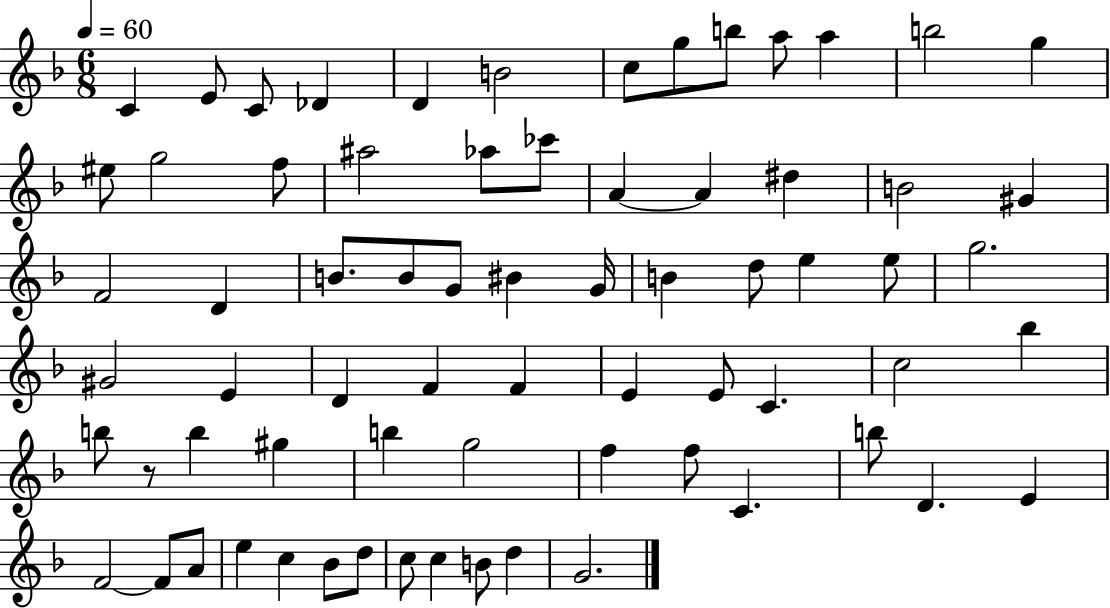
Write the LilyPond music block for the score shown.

{
  \clef treble
  \numericTimeSignature
  \time 6/8
  \key f \major
  \tempo 4 = 60
  c'4 e'8 c'8 des'4 | d'4 b'2 | c''8 g''8 b''8 a''8 a''4 | b''2 g''4 | \break eis''8 g''2 f''8 | ais''2 aes''8 ces'''8 | a'4~ a'4 dis''4 | b'2 gis'4 | \break f'2 d'4 | b'8. b'8 g'8 bis'4 g'16 | b'4 d''8 e''4 e''8 | g''2. | \break gis'2 e'4 | d'4 f'4 f'4 | e'4 e'8 c'4. | c''2 bes''4 | \break b''8 r8 b''4 gis''4 | b''4 g''2 | f''4 f''8 c'4. | b''8 d'4. e'4 | \break f'2~ f'8 a'8 | e''4 c''4 bes'8 d''8 | c''8 c''4 b'8 d''4 | g'2. | \break \bar "|."
}